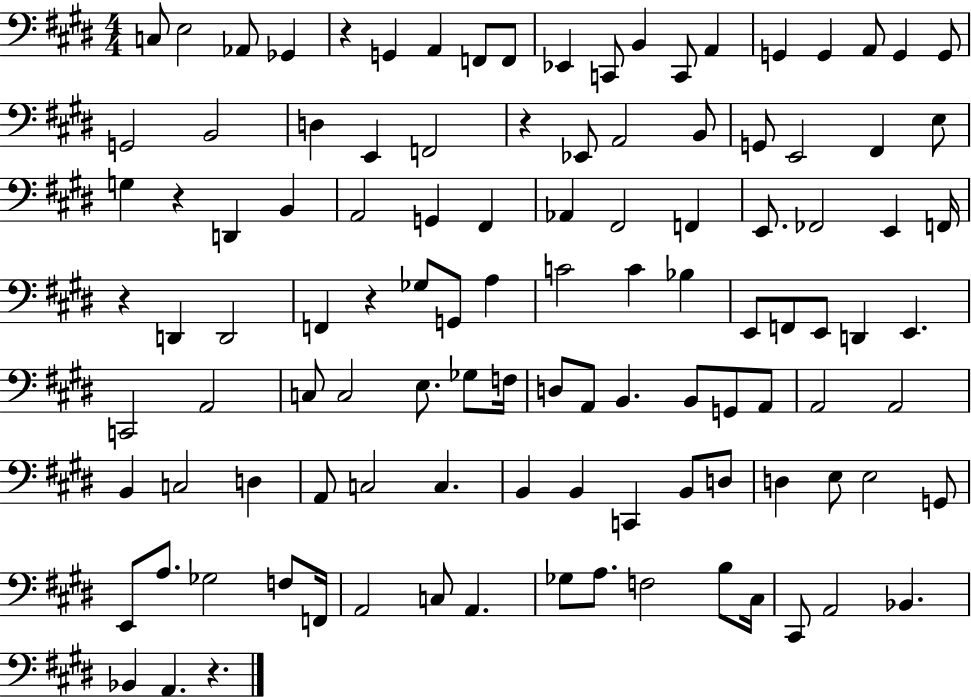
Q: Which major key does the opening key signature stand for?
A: E major